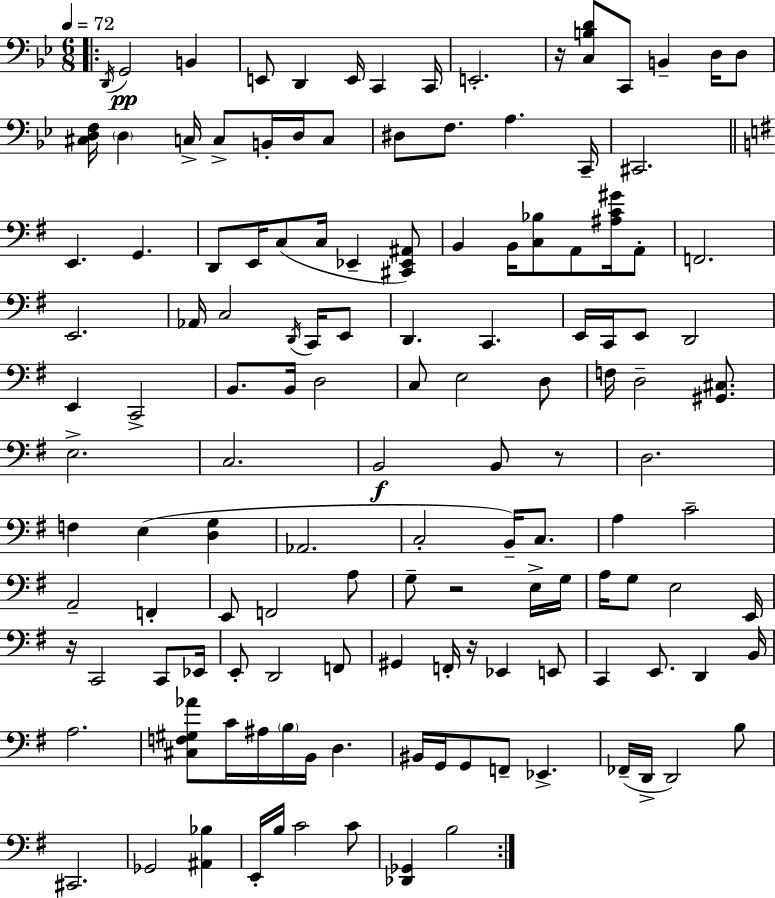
{
  \clef bass
  \numericTimeSignature
  \time 6/8
  \key g \minor
  \tempo 4 = 72
  \repeat volta 2 { \bar ".|:" \acciaccatura { d,16 }\pp g,2 b,4 | e,8 d,4 e,16 c,4 c,16 | e,2.-. | r16 <c b d'>8 c,8 b,4-- d16 d8 | \break <cis d f>16 \parenthesize d4 c16-> c8-> b,16-. d16 c8 | dis8 f8. a4. c,16-- | cis,2. | \bar "||" \break \key g \major e,4. g,4. | d,8 e,16 c8( c16 ees,4-- <cis, ees, ais,>8) | b,4 b,16 <c bes>8 a,8 <ais c' gis'>16 a,8-. | f,2. | \break e,2. | aes,16 c2 \acciaccatura { d,16 } c,16 e,8 | d,4. c,4. | e,16 c,16 e,8 d,2 | \break e,4 c,2-> | b,8. b,16 d2 | c8 e2 d8 | f16 d2-- <gis, cis>8. | \break e2.-> | c2. | b,2\f b,8 r8 | d2. | \break f4 e4( <d g>4 | aes,2. | c2-. b,16--) c8. | a4 c'2-- | \break a,2-- f,4-. | e,8 f,2 a8 | g8-- r2 e16-> g16 | a16 g8 e2 e,16 | \break r16 c,2 c,8 ees,16 | e,8-. d,2 f,8 | gis,4 f,16-. r16 ees,4 e,8 | c,4 e,8. d,4 b,16 | \break a2. | <cis f gis aes'>8 c'16 ais16 \parenthesize b16 b,16 d4. | bis,16 g,16 g,8 f,8-- ees,4.-> | fes,16--( d,16-> d,2) b8 | \break cis,2. | ges,2 <ais, bes>4 | e,16-. b16 c'2 c'8 | <des, ges,>4 b2 | \break }
}